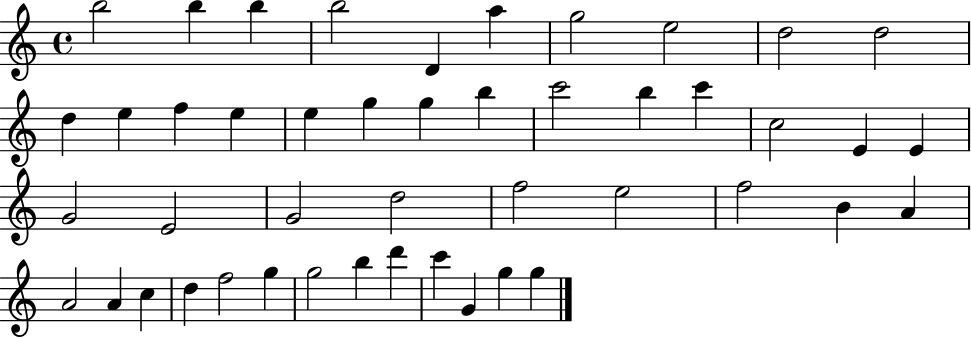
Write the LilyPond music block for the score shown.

{
  \clef treble
  \time 4/4
  \defaultTimeSignature
  \key c \major
  b''2 b''4 b''4 | b''2 d'4 a''4 | g''2 e''2 | d''2 d''2 | \break d''4 e''4 f''4 e''4 | e''4 g''4 g''4 b''4 | c'''2 b''4 c'''4 | c''2 e'4 e'4 | \break g'2 e'2 | g'2 d''2 | f''2 e''2 | f''2 b'4 a'4 | \break a'2 a'4 c''4 | d''4 f''2 g''4 | g''2 b''4 d'''4 | c'''4 g'4 g''4 g''4 | \break \bar "|."
}